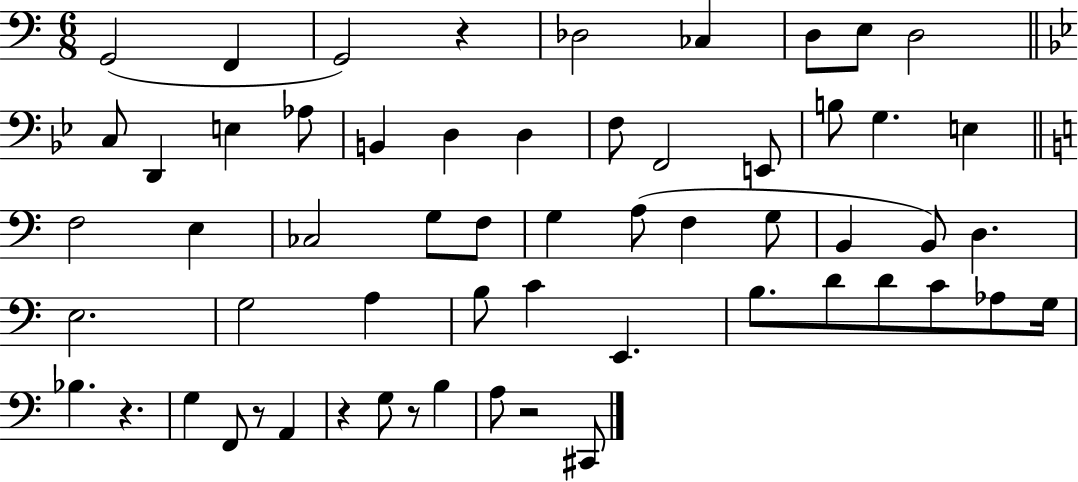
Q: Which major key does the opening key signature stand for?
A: C major